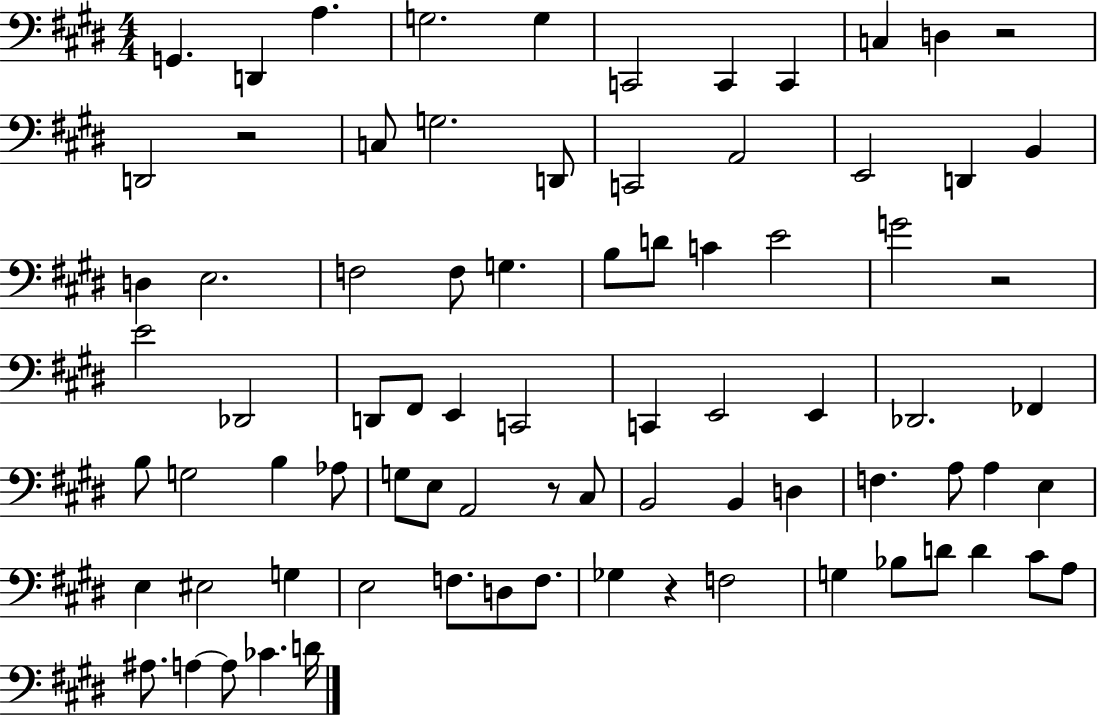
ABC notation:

X:1
T:
M:4/4
L:1/8
K:E clef=bass
=G,,3 =D,,2 A,3 | =G,6 =G,2 | =C,,4 =C,,2 =C,,2 | =C,2 =D,2 z4 |
=D,,4 z4 | =C, =G,6 =D,, | =C,,4 A,,4 | E,,4 =D,,2 B,,2 |
=D,2 E,6 | =F,4 =F, =G,3 | B, =D =C2 E4 | =G4 z4 |
E4 _D,,4 | =D,, F,, E,,2 =C,,4 | =C,,2 E,,4 E,,2 | _D,,6 _F,,2 |
B, =G,4 B,2 _A, | =G, E, A,,4 z C, | B,,4 B,,2 =D,2 | =F,3 A, A,2 E,2 |
E,2 ^E,4 =G,2 | E,4 =F,3/2 =D, =F,3/2 | _G,2 z2 =F,4 | =G,2 _B, =D =D2 C A, |
^A,3/2 =A,2- =A, _C3 =D/2 |]